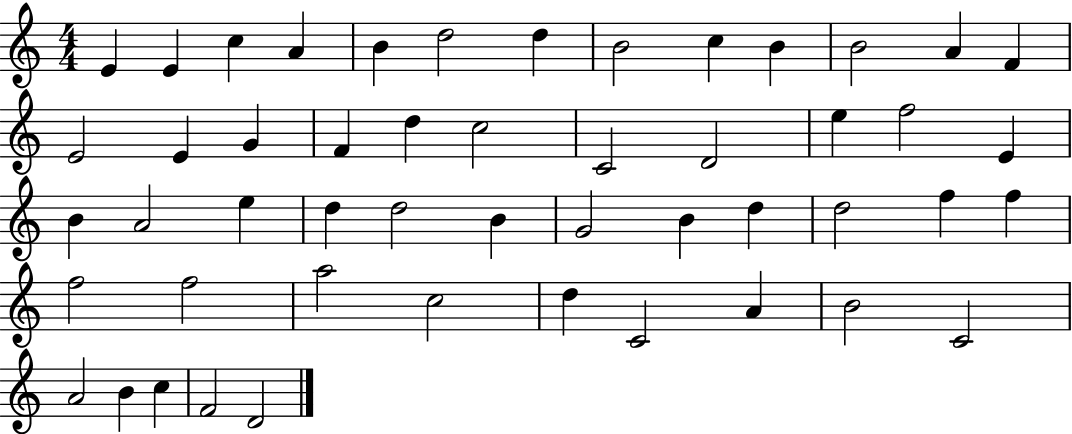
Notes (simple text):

E4/q E4/q C5/q A4/q B4/q D5/h D5/q B4/h C5/q B4/q B4/h A4/q F4/q E4/h E4/q G4/q F4/q D5/q C5/h C4/h D4/h E5/q F5/h E4/q B4/q A4/h E5/q D5/q D5/h B4/q G4/h B4/q D5/q D5/h F5/q F5/q F5/h F5/h A5/h C5/h D5/q C4/h A4/q B4/h C4/h A4/h B4/q C5/q F4/h D4/h